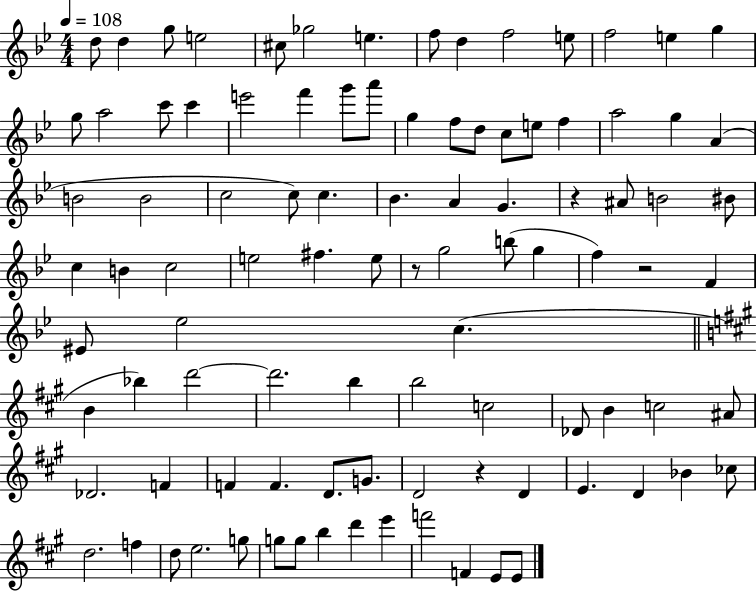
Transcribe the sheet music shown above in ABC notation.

X:1
T:
M:4/4
L:1/8
Q:1/4=108
K:Bb
d d2 g =e4 | ^c _g4 =e3 | f d2 f4 =e | f4 =e2 g2 |
g a4 c' c'2 | =e'4 f'2 g' a' | g2 f d c =e f2 | a4 g2 (A2 |
=B4 =B4 | c4 c) c3 | B3 A2 G3 | z2 ^A =B4 ^B |
c2 =B2 c4 | =e4 ^f3 =e | z g4 (=b g2 | f2) z4 F2 |
^E _e4 (c3 ||
K:A
B2 _b2) d'4- | d'6 b2 | b4 =c4 | _D B2 =c4 ^A |
_D6 =F2 | =F2 =F3 D3/2 =G3/2 | D4 z2 D2 | E3 D2 _B2 _c |
d6 =f2 | d e6 =g | =g =g b2 d'2 e'2 | =f'4 =F2 E E |]